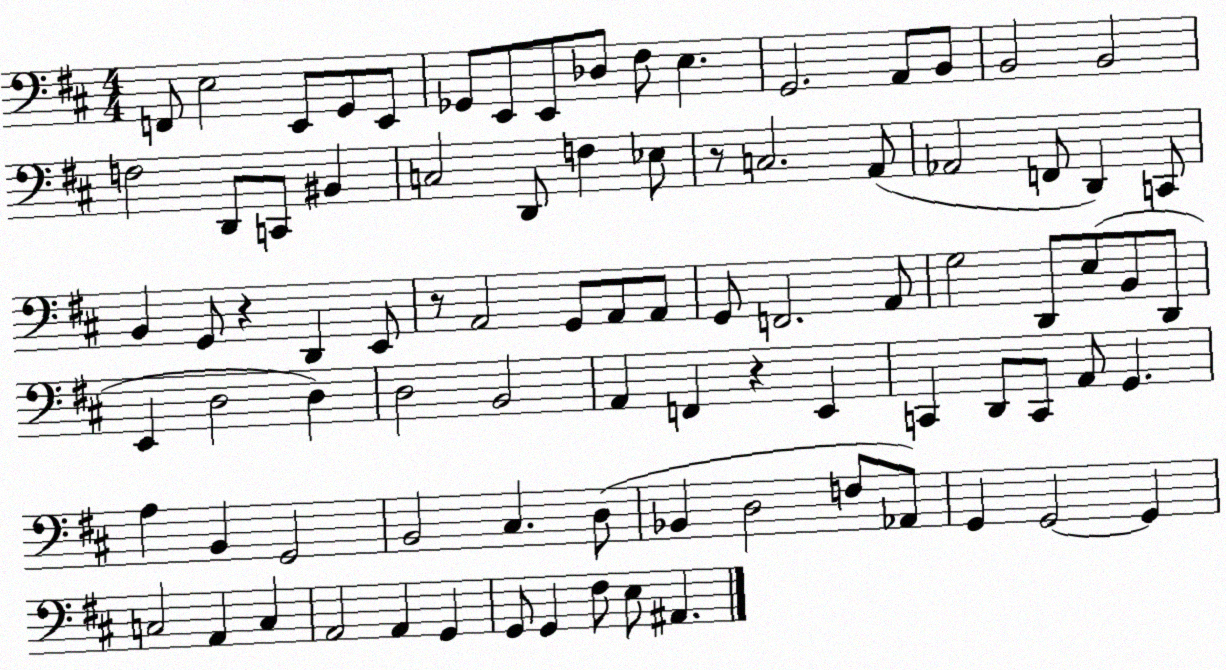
X:1
T:
M:4/4
L:1/8
K:D clef=bass
=F,, E,4 E,, G,, E,, | _G,, E,, E,, _D, F, E,3 | G,,6 A,, B,, | B,,4 B,,4 |
=F,4 D,, =C,, ^B,,2 | =C,4 D,, =F,2 _E, | z =C,6 (A,, | _A,,4 =F,, D,,2) =C,, |
B,,2 G,, z2 D,,2 E,, | z A,,4 G,, A,, A,, | G,, =F,,6 A,, | G,4 D,, (E, B,, D,, |
E,,2 D,4 D,2) | D,4 B,,4 | A,,2 =F,,2 z2 E,,2 | =C,,2 D,, =C,, A,, G,,3 |
A,2 B,,2 G,,4 | B,,4 C,3 (D, | _B,,2 D,4 =F, _A,,) | G,,2 G,,4- G,,2 |
=C,4 A,,2 =C,2 | A,,4 A,,2 G,,2 | G,, G,,2 F, E, ^A,,3 |]